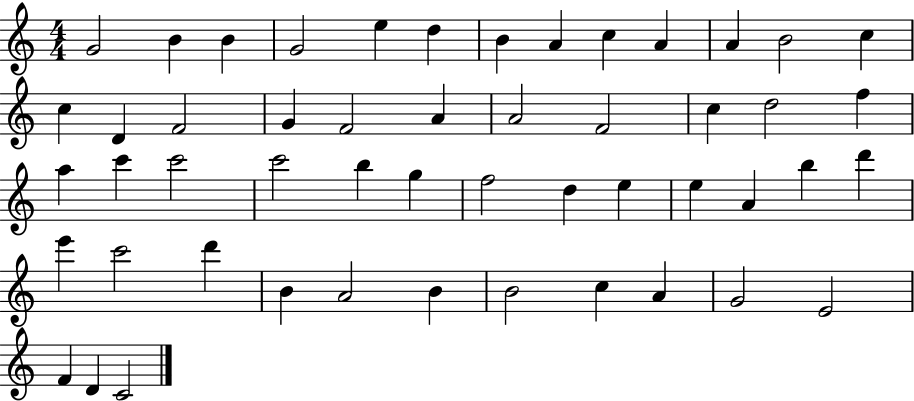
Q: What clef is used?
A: treble